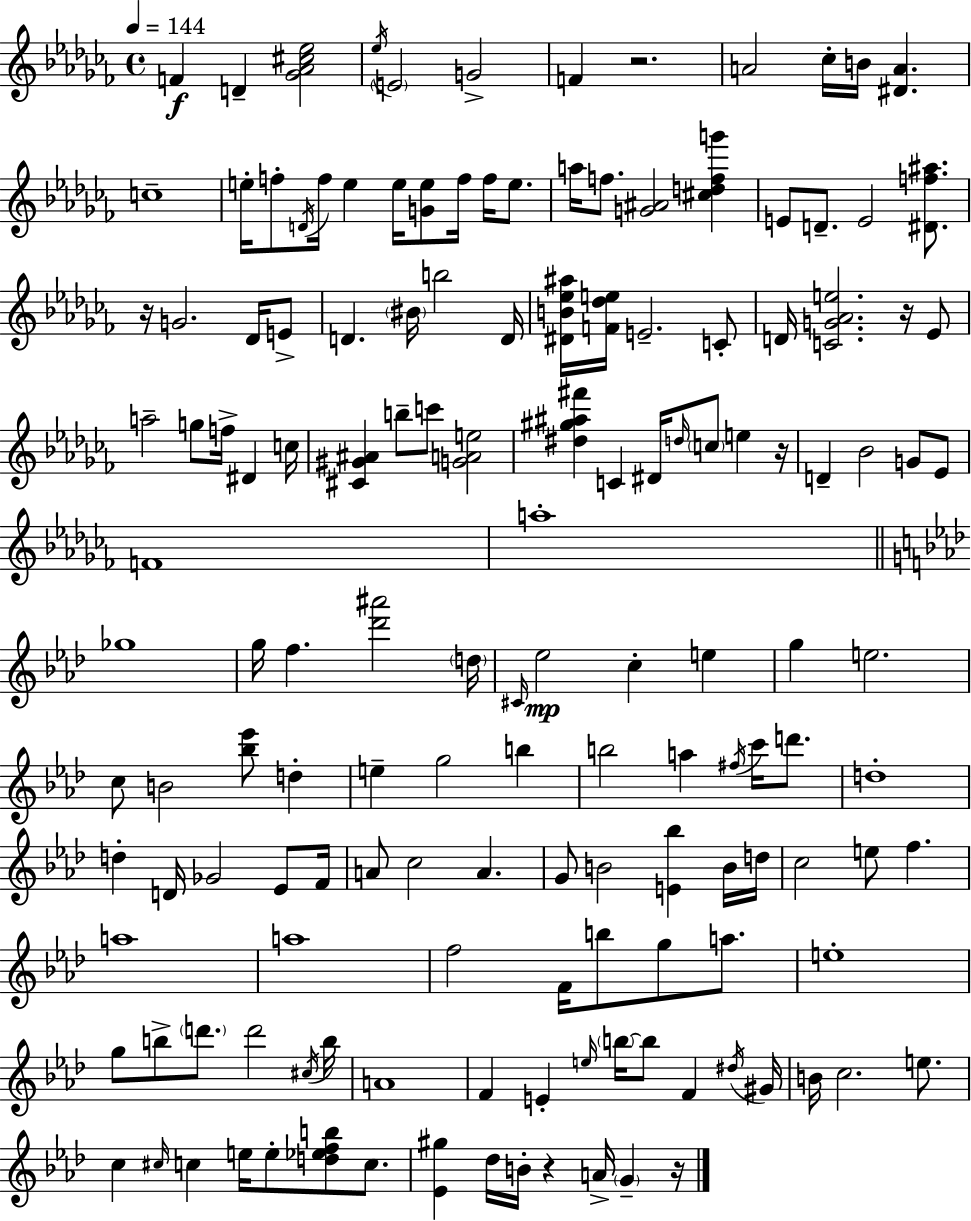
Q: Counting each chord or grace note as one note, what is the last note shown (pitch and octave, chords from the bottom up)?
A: G4